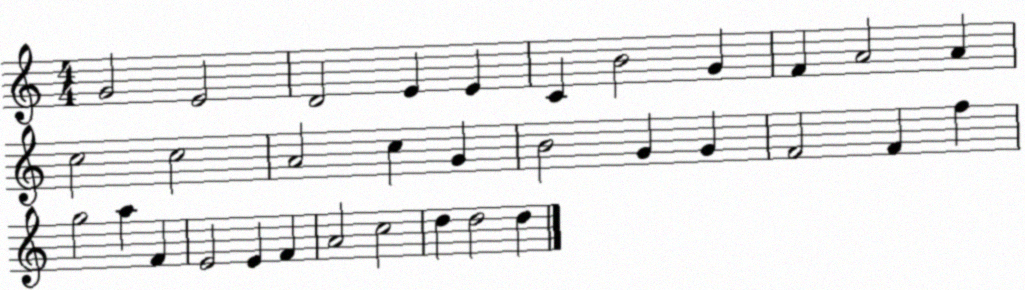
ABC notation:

X:1
T:
M:4/4
L:1/8
K:C
G4 E4 | D4 E2 E2 | C2 B4 G2 | F2 A4 A2 |
c4 c4 | A4 c2 G2 | B4 G2 G2 | F4 F2 f2 |
g4 a2 F2 | E4 E2 F2 | A4 c4 | d2 d4 d2 |]